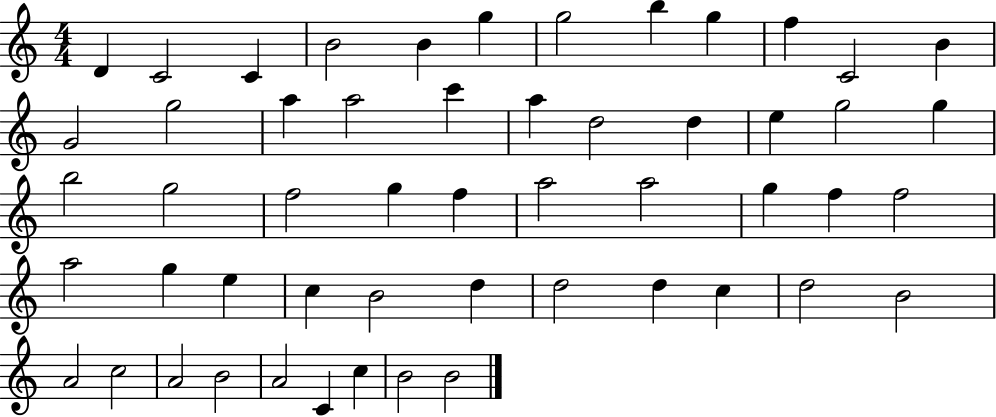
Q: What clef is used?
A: treble